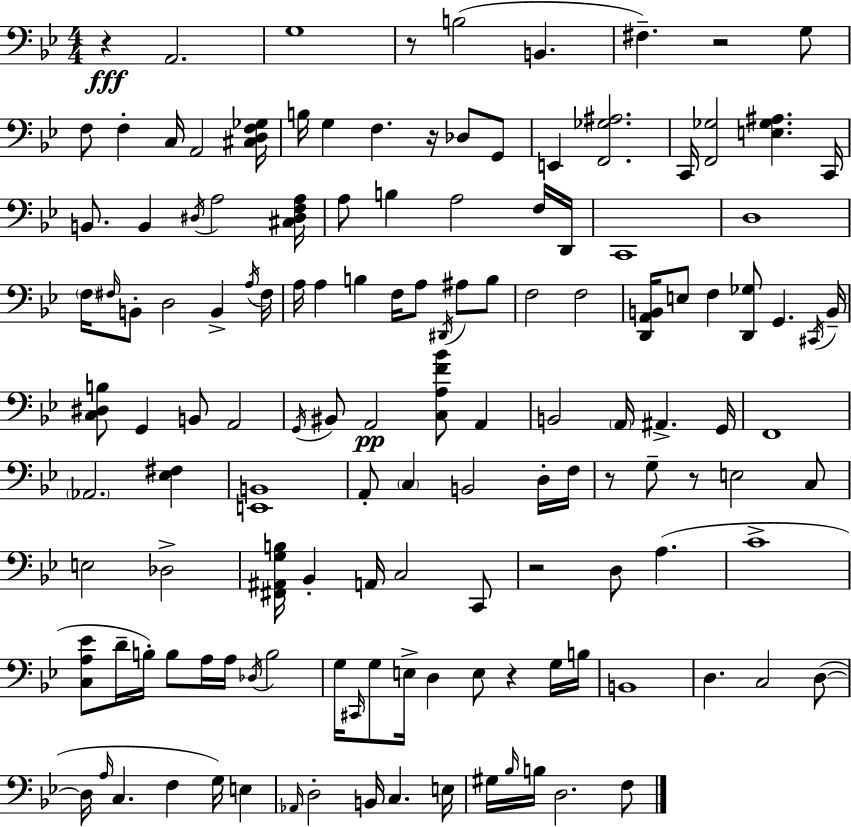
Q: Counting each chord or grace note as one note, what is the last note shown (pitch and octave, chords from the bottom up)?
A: F3